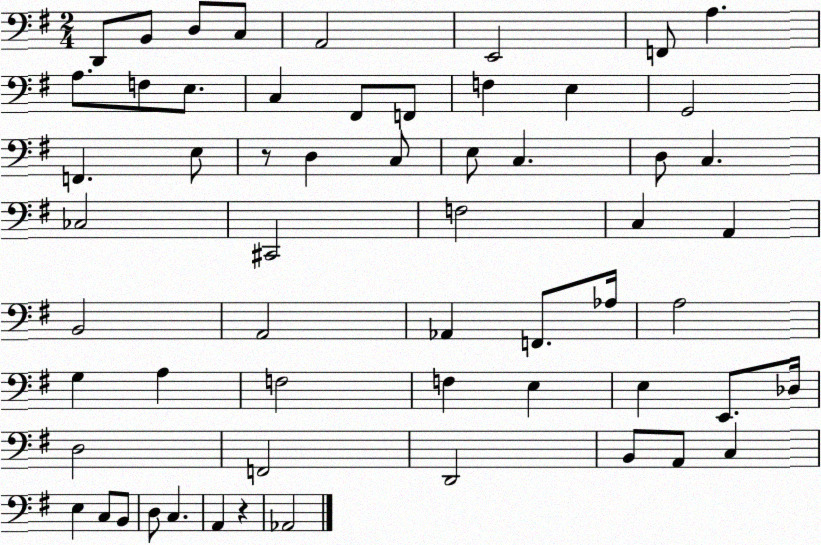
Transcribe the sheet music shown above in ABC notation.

X:1
T:
M:2/4
L:1/8
K:G clef=bass
D,, B,, D, C, | A,,4 | E,,4 | =F,, A,3 |
A,3/2 =F, E,3/2 | C,2 F,, =F,, | =F,2 E,2 | G,,4 |
=F,,3 E, | z D,2 C, | E, C,3 | D, C,3 |
_C,4 | ^C,,4 | =F,4 | C,2 A,,2 |
B,,4 | A,,4 | _A,,2 =F,,3/2 _A,/2 | A,4 |
G,2 A,2 | =F,4 | =F,2 E,2 | E,2 E,,3/2 _D,/2 |
D,4 | =F,,4 | D,,4 | B,, A,, C,2 |
E,2 C, B,, | D, C,3 | A,,2 z2 | _A,,4 |]